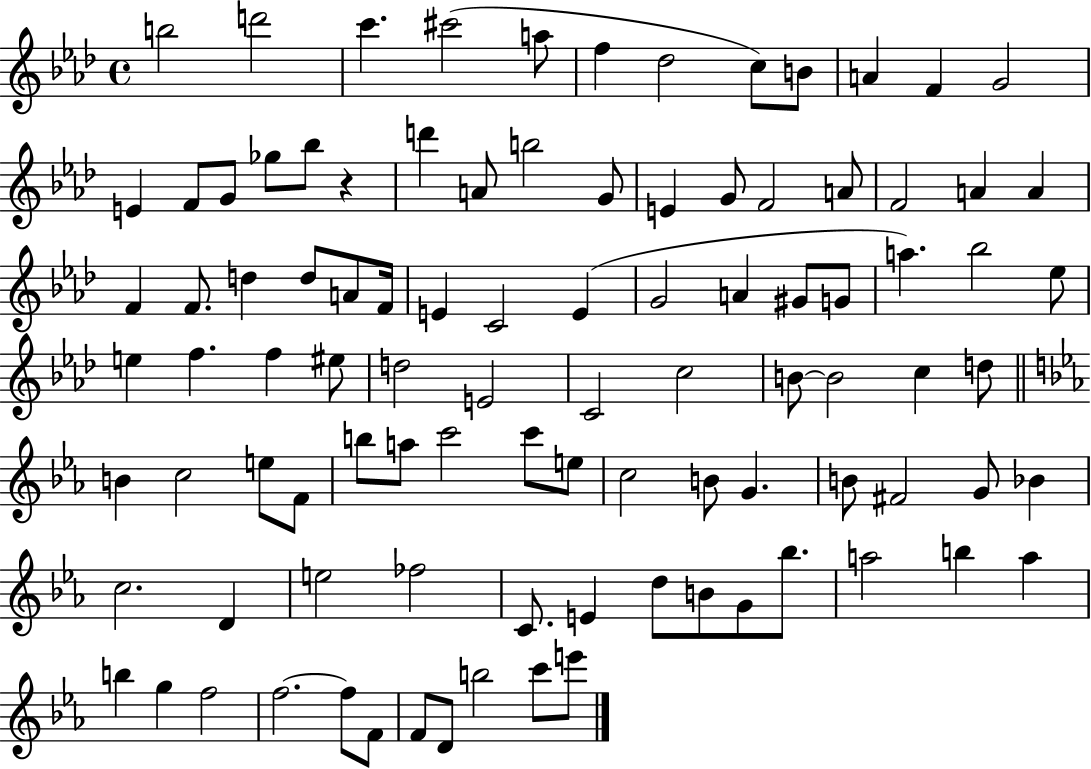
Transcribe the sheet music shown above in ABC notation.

X:1
T:
M:C
L:1/8
K:Ab
=b4 =d'4 | c'3 (^c'4 =a | f2 d4 c) =B | =A2 F2 G4 |
=E2 F G _g b z2 | =d'2 =A =b4 G | =E2 G F4 =A | F4 =A2 =A2 |
F2 F3/2 =d2 =d =A F/2 | =E2 C4 (=E2 | G4 =A2 ^G =G | =a3) b4 e |
=e2 f3 f2 ^e | =d4 =E4 | C4 c4 | =B- =B4 c2 =d ||
K:Eb
=B2 c4 =e F | =b =a c'4 c' =e | c4 =B G3 | =B ^F4 G _B2 |
c6 D2 | =e4 _f4 | C3/2 =E2 d =B G _b3/2 | =a4 =b2 =a2 |
=b2 g2 f4 | f6- f F | F D =b4 c' =e' |]